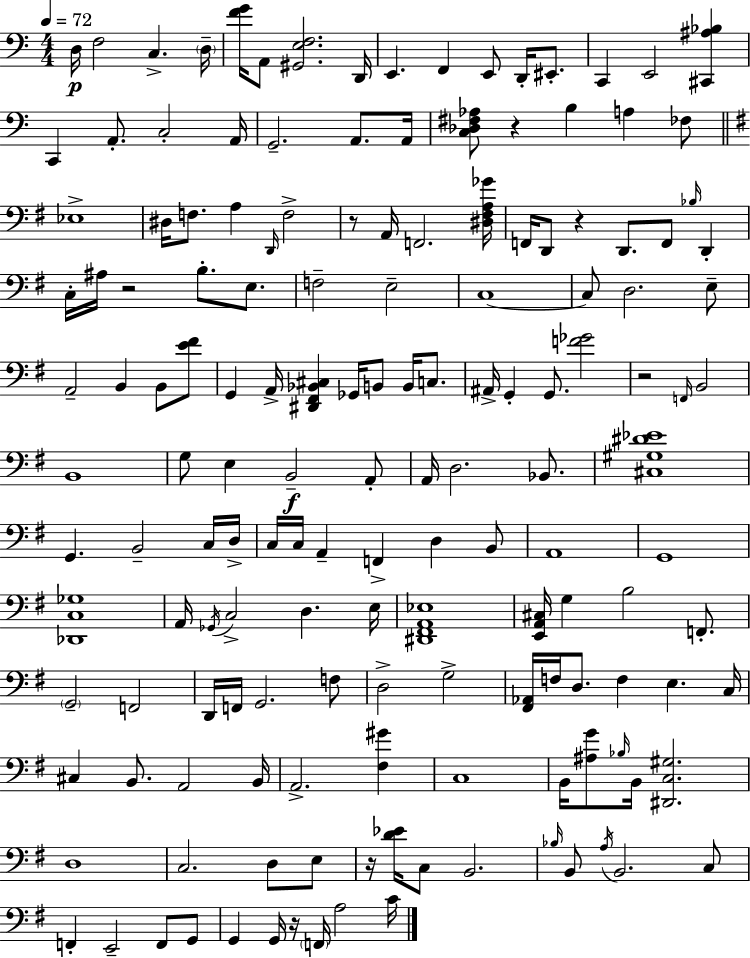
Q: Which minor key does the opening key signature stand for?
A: A minor